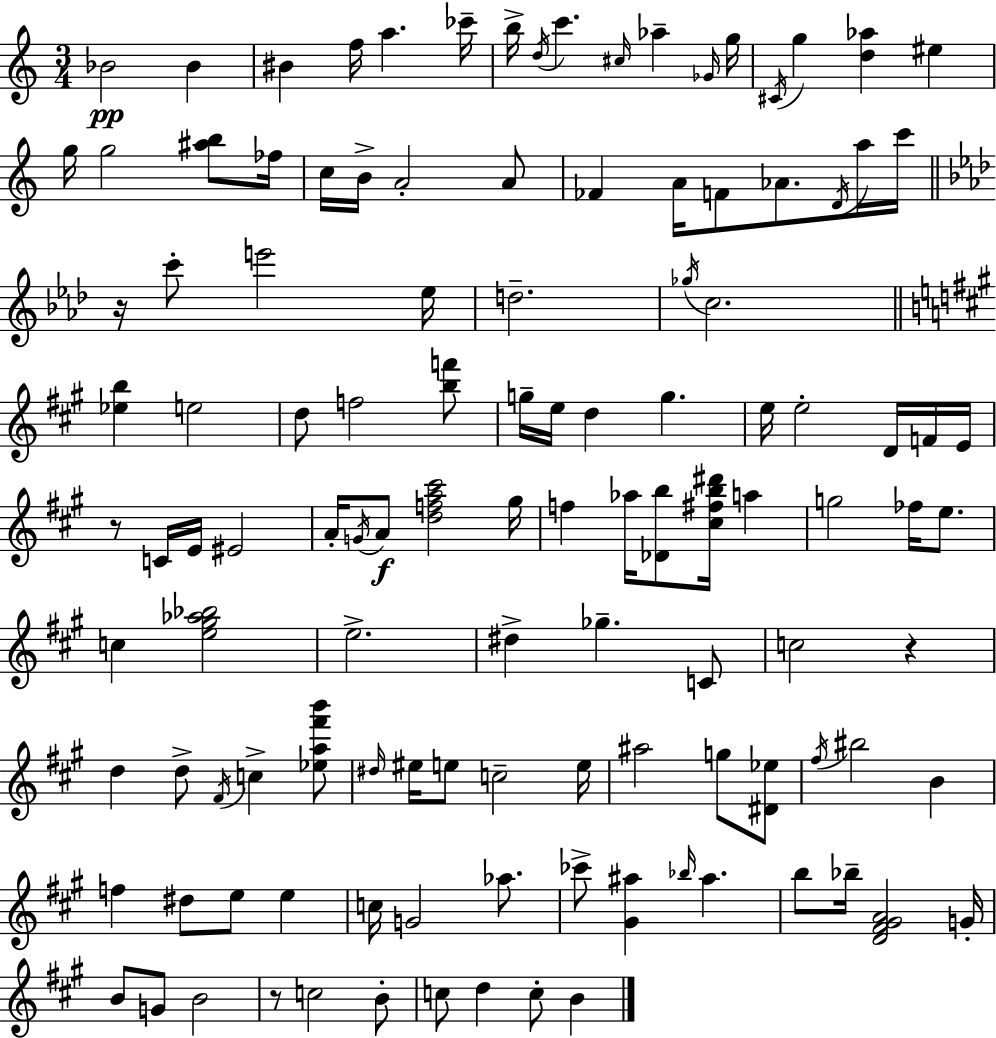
X:1
T:
M:3/4
L:1/8
K:Am
!pp!_B4 _B2 | ^B2 f/2 a3 !tenuto!_c'/2 | !accent!b/2 {/d/2} c'3 {^c/2} !tenuto!_a2 {_G/2} =g/2 | {/^C/2} g2 [d_a]2 ^e2 |
g/2 g4 [^ab] _f/2 | c/2 !accent!B/2 .A4 A | _F2 A/2 =F _A3/2 {/D/2} =a/2 c'/2 ||
K:Ab
z/2 .c' =e'4 _e/2 | !tenuto!=d6 | {/_g/2} c6 ||
K:A
[_eb]2 =e4 | d =f4 [b=f'] | !tenuto!=g/2 e/2 d2 =g3 | e/2 .e4 D/2 =F/2 E/2 |
z =C/2 E/2 ^E4 | .A/2 {/=G/2} !f!A [d=fac']4 ^g/2 | =f2 _a/2 [_Db] [c^fb^d']/2 =a2 | =g4 _f/2 e3/2 |
=c2 [eg_a_b]4 | !accent!e6 | !accent!^d2 !tenuto!_g3 =C | =c4 z2 |
d2 !accent!d {/F/2} !accent!=c2 [_eaf'b'] | {^d/2} ^e/2 =e !tenuto!=c4 =e/2 | ^a4 =g [^D_e] | {/f/2} ^b4 =B2 |
=f2 ^d e e2 | =c/2 =G4 _a3/2 | !accent!_c' [G^a]2 {_b/2} ^a3 | b !tenuto!_b/2 [DFGA]4 .=G/2 |
B =G B4 | z =c4 .B | =c d2 .=c B2 |]